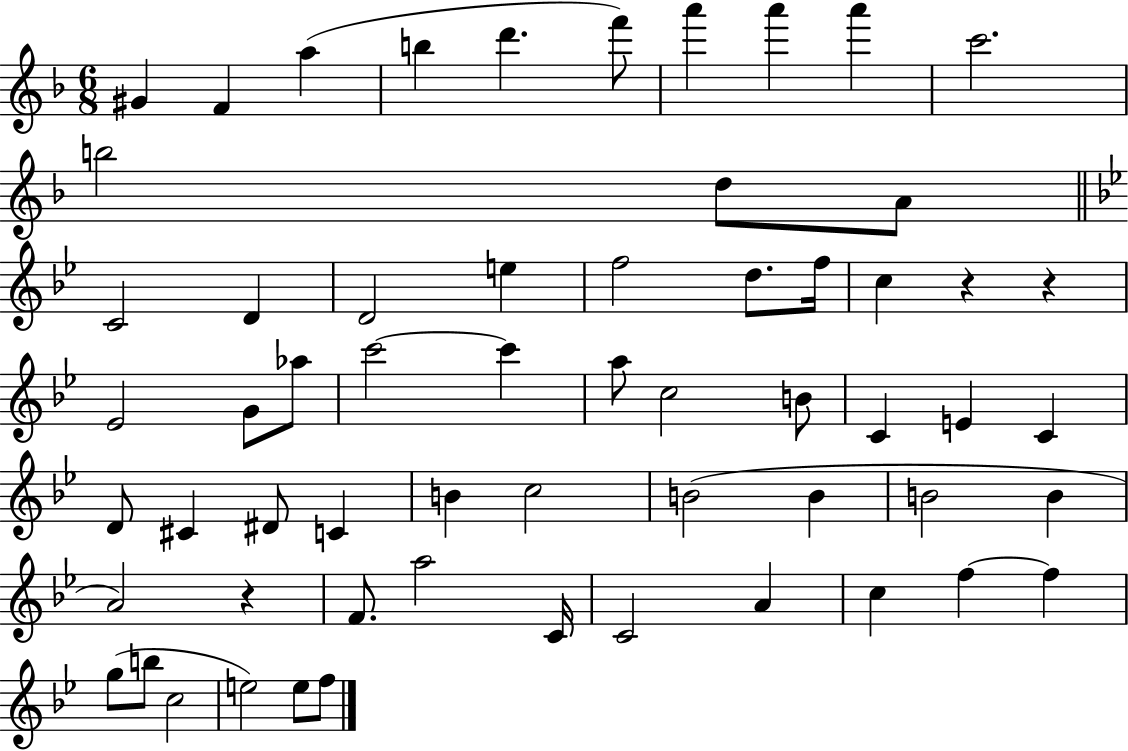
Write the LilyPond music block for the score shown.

{
  \clef treble
  \numericTimeSignature
  \time 6/8
  \key f \major
  gis'4 f'4 a''4( | b''4 d'''4. f'''8) | a'''4 a'''4 a'''4 | c'''2. | \break b''2 d''8 a'8 | \bar "||" \break \key bes \major c'2 d'4 | d'2 e''4 | f''2 d''8. f''16 | c''4 r4 r4 | \break ees'2 g'8 aes''8 | c'''2~ c'''4 | a''8 c''2 b'8 | c'4 e'4 c'4 | \break d'8 cis'4 dis'8 c'4 | b'4 c''2 | b'2( b'4 | b'2 b'4 | \break a'2) r4 | f'8. a''2 c'16 | c'2 a'4 | c''4 f''4~ f''4 | \break g''8( b''8 c''2 | e''2) e''8 f''8 | \bar "|."
}